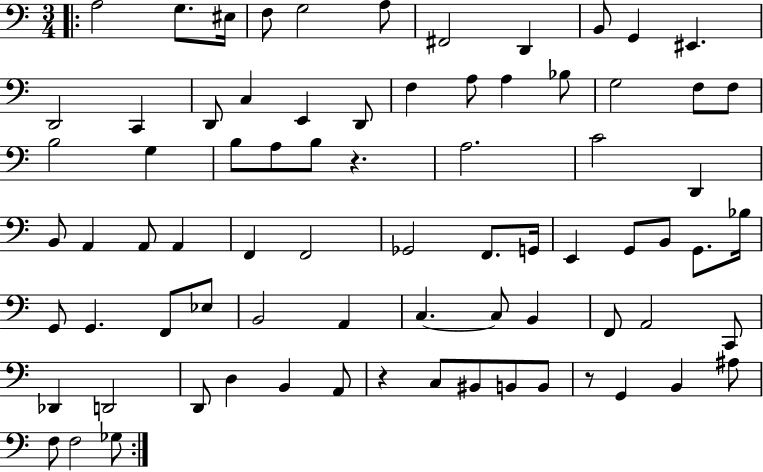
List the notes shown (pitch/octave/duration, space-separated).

A3/h G3/e. E#3/s F3/e G3/h A3/e F#2/h D2/q B2/e G2/q E#2/q. D2/h C2/q D2/e C3/q E2/q D2/e F3/q A3/e A3/q Bb3/e G3/h F3/e F3/e B3/h G3/q B3/e A3/e B3/e R/q. A3/h. C4/h D2/q B2/e A2/q A2/e A2/q F2/q F2/h Gb2/h F2/e. G2/s E2/q G2/e B2/e G2/e. Bb3/s G2/e G2/q. F2/e Eb3/e B2/h A2/q C3/q. C3/e B2/q F2/e A2/h C2/e Db2/q D2/h D2/e D3/q B2/q A2/e R/q C3/e B#2/e B2/e B2/e R/e G2/q B2/q A#3/e F3/e F3/h Gb3/e